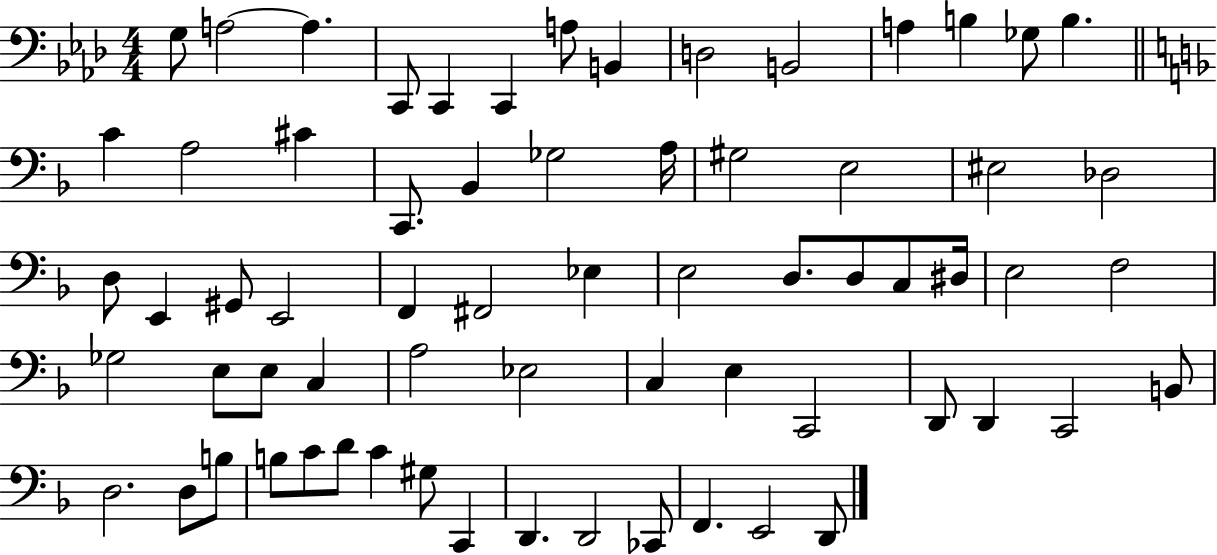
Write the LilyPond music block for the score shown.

{
  \clef bass
  \numericTimeSignature
  \time 4/4
  \key aes \major
  g8 a2~ a4. | c,8 c,4 c,4 a8 b,4 | d2 b,2 | a4 b4 ges8 b4. | \break \bar "||" \break \key f \major c'4 a2 cis'4 | c,8. bes,4 ges2 a16 | gis2 e2 | eis2 des2 | \break d8 e,4 gis,8 e,2 | f,4 fis,2 ees4 | e2 d8. d8 c8 dis16 | e2 f2 | \break ges2 e8 e8 c4 | a2 ees2 | c4 e4 c,2 | d,8 d,4 c,2 b,8 | \break d2. d8 b8 | b8 c'8 d'8 c'4 gis8 c,4 | d,4. d,2 ces,8 | f,4. e,2 d,8 | \break \bar "|."
}